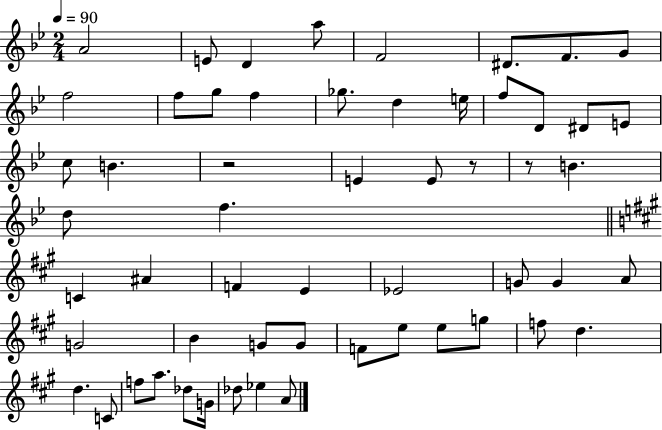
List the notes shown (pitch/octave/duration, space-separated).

A4/h E4/e D4/q A5/e F4/h D#4/e. F4/e. G4/e F5/h F5/e G5/e F5/q Gb5/e. D5/q E5/s F5/e D4/e D#4/e E4/e C5/e B4/q. R/h E4/q E4/e R/e R/e B4/q. D5/e F5/q. C4/q A#4/q F4/q E4/q Eb4/h G4/e G4/q A4/e G4/h B4/q G4/e G4/e F4/e E5/e E5/e G5/e F5/e D5/q. D5/q. C4/e F5/e A5/e. Db5/e G4/s Db5/e Eb5/q A4/e